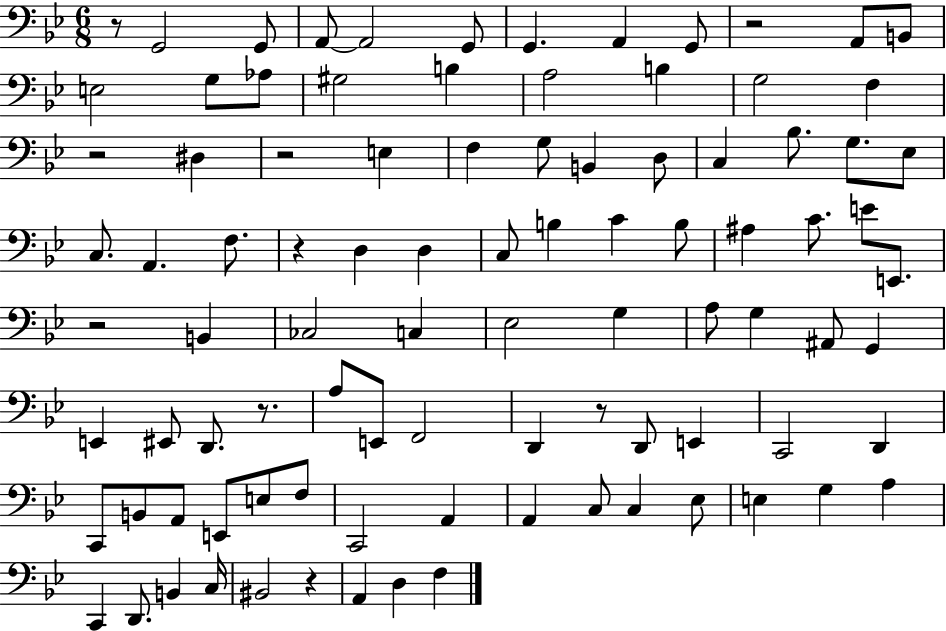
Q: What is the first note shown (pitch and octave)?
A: G2